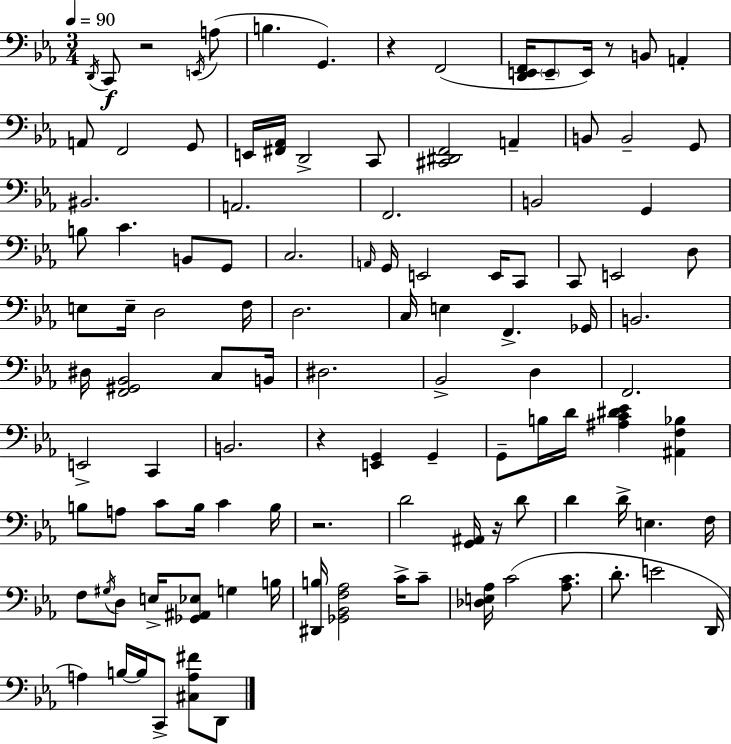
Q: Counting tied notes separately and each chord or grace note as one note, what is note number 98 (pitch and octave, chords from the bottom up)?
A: D4